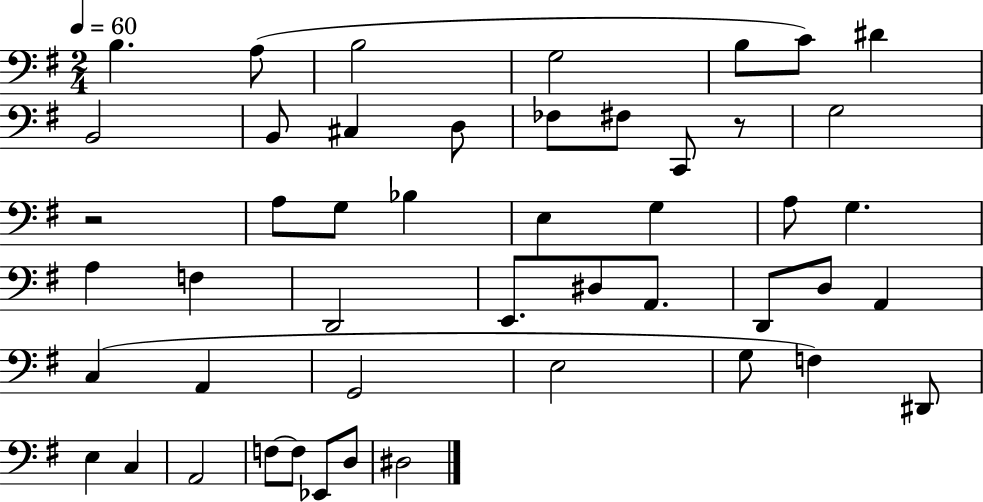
X:1
T:
M:2/4
L:1/8
Q:1/4=60
K:G clef=bass
B,3 (A, | B,4 | G,4 | B, C) ^D2 |
B,,4 | B,, ^C,2 D, | _F, ^F, C,, z | G,4 |
z4 | A, G, _B,2 | E,2 G,2 | A, G,3 |
A,2 =F,2 | D,,4 | E,,3/2 ^D, A,,3/2 | D,, D, A,,2 |
(C,2 A,,2 | G,,4 | E,4 | G, =F,2) ^D,, |
E,2 C,2 | A,,4 | =F,- =F, _E,, D, | ^D,4 |]